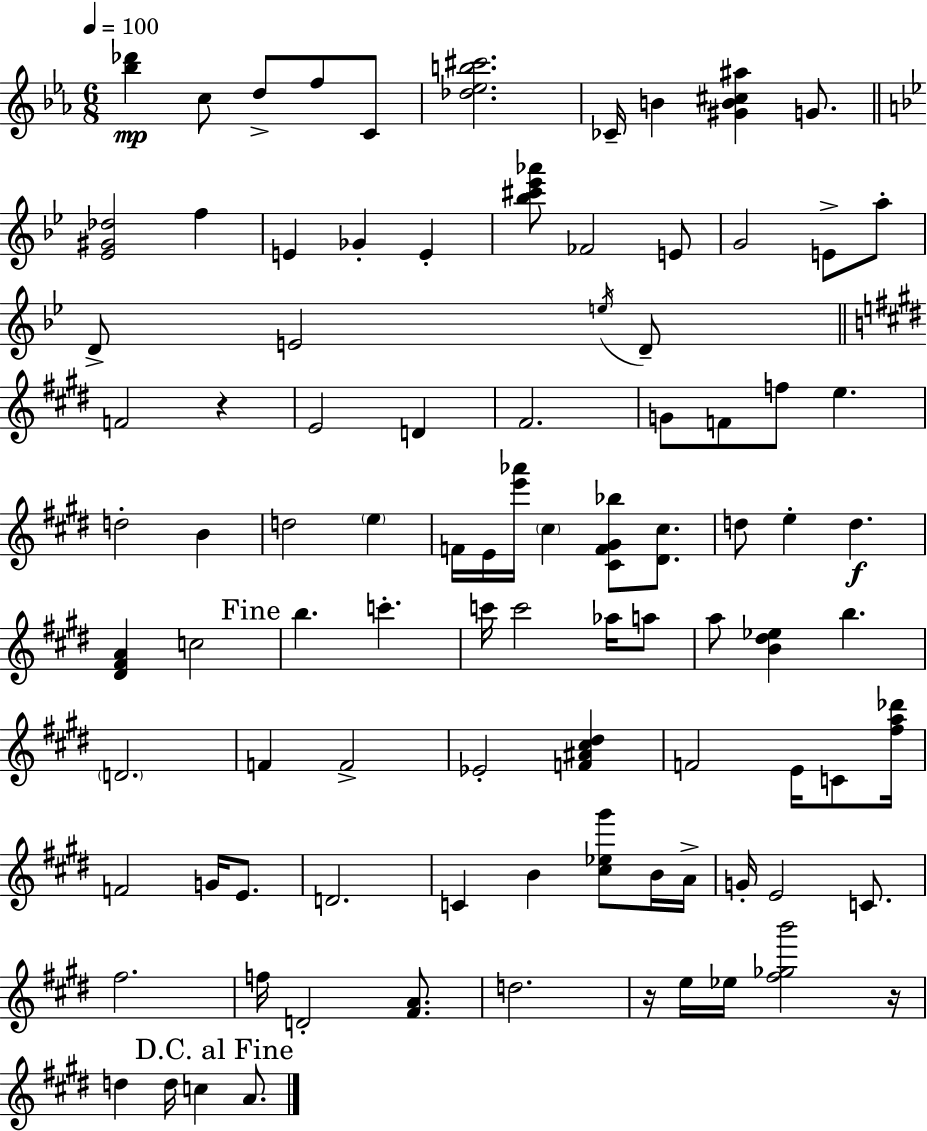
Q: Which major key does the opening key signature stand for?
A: Eb major